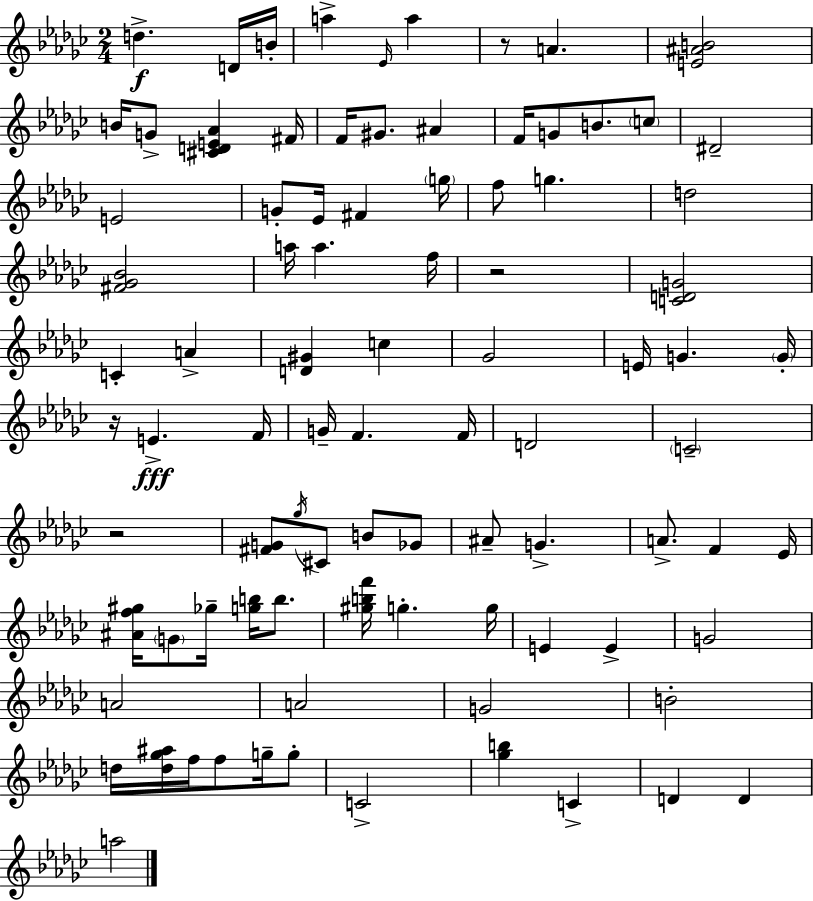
{
  \clef treble
  \numericTimeSignature
  \time 2/4
  \key ees \minor
  d''4.->\f d'16 b'16-. | a''4-> \grace { ees'16 } a''4 | r8 a'4. | <e' ais' b'>2 | \break b'16 g'8-> <cis' d' e' aes'>4 fis'16 | f'16 gis'8. ais'4 | f'16 g'8 b'8. \parenthesize c''8 | dis'2-- | \break e'2 | g'8-. ees'16 fis'4 \parenthesize g''16 | f''8 g''4. | d''2 | \break <fis' ges' bes'>2 | a''16 a''4. f''16 | r2 | <c' d' g'>2 | \break c'4-. a'4-> | <d' gis'>4 c''4 | ges'2 | e'16 g'4. \parenthesize g'16-. | \break r16 e'4.->\fff f'16 | g'16-- f'4. f'16 | d'2 | \parenthesize c'2-- | \break r2 | <fis' g'>8 \acciaccatura { ges''16 } cis'8 b'8 ges'8 | ais'8-- g'4.-> | a'8.-> f'4 ees'16 | \break <ais' f'' gis''>16 \parenthesize g'8 ges''16-- <g'' b''>16 b''8. | <gis'' b'' f'''>16 g''4.-. g''16 | e'4 e'4-> | g'2 | \break a'2 | a'2 | g'2 | b'2-. | \break d''16 <d'' ges'' ais''>16 f''16 f''8 g''16-- g''8-. | c'2-> | <ges'' b''>4 c'4-> | d'4 d'4 | \break a''2 | \bar "|."
}